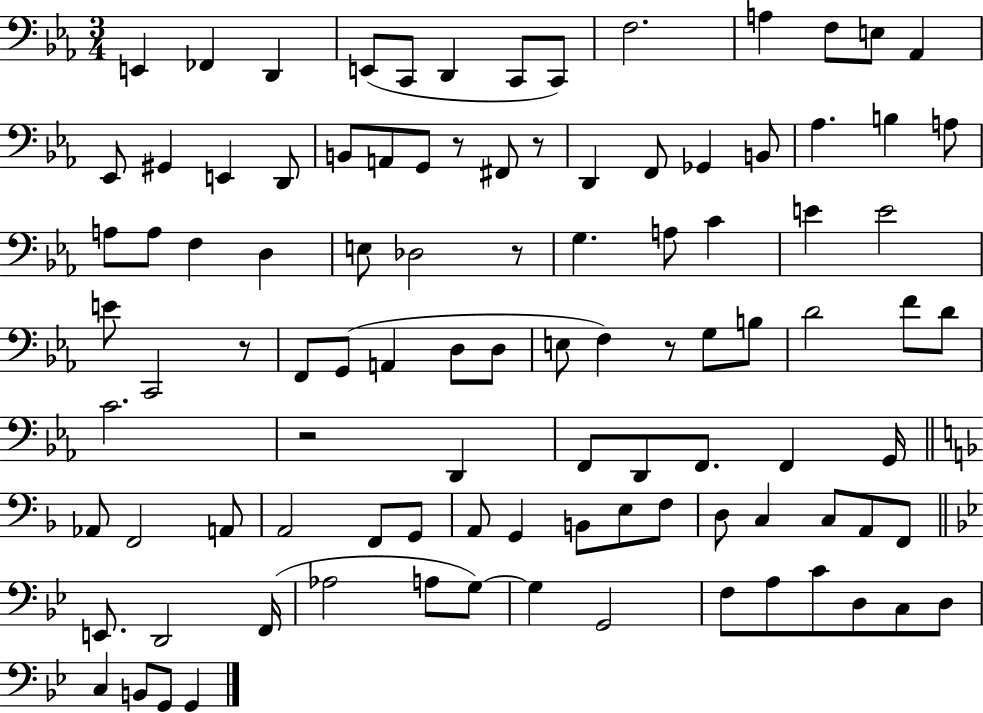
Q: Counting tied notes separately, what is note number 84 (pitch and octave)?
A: G2